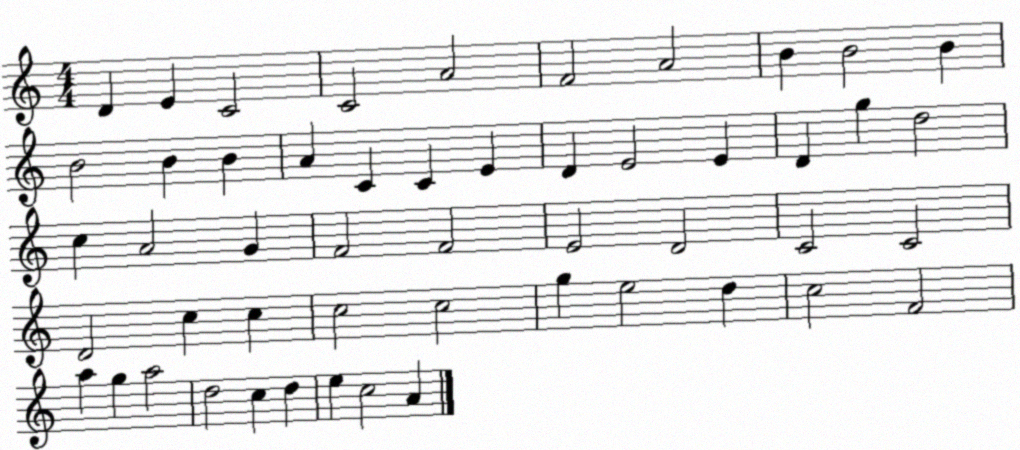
X:1
T:
M:4/4
L:1/8
K:C
D2 E2 C4 | C4 A4 | F4 A4 | B2 B4 B2 |
B4 B2 B2 | A2 C2 C2 E2 | D2 E4 E2 | D2 g2 d4 |
c2 A4 G2 | F4 F4 | E4 D4 | C4 C4 |
D4 c2 c2 | c4 c4 | g2 e4 d2 | c4 F4 |
a2 g2 a4 | d4 c2 d2 | e2 c4 A2 |]